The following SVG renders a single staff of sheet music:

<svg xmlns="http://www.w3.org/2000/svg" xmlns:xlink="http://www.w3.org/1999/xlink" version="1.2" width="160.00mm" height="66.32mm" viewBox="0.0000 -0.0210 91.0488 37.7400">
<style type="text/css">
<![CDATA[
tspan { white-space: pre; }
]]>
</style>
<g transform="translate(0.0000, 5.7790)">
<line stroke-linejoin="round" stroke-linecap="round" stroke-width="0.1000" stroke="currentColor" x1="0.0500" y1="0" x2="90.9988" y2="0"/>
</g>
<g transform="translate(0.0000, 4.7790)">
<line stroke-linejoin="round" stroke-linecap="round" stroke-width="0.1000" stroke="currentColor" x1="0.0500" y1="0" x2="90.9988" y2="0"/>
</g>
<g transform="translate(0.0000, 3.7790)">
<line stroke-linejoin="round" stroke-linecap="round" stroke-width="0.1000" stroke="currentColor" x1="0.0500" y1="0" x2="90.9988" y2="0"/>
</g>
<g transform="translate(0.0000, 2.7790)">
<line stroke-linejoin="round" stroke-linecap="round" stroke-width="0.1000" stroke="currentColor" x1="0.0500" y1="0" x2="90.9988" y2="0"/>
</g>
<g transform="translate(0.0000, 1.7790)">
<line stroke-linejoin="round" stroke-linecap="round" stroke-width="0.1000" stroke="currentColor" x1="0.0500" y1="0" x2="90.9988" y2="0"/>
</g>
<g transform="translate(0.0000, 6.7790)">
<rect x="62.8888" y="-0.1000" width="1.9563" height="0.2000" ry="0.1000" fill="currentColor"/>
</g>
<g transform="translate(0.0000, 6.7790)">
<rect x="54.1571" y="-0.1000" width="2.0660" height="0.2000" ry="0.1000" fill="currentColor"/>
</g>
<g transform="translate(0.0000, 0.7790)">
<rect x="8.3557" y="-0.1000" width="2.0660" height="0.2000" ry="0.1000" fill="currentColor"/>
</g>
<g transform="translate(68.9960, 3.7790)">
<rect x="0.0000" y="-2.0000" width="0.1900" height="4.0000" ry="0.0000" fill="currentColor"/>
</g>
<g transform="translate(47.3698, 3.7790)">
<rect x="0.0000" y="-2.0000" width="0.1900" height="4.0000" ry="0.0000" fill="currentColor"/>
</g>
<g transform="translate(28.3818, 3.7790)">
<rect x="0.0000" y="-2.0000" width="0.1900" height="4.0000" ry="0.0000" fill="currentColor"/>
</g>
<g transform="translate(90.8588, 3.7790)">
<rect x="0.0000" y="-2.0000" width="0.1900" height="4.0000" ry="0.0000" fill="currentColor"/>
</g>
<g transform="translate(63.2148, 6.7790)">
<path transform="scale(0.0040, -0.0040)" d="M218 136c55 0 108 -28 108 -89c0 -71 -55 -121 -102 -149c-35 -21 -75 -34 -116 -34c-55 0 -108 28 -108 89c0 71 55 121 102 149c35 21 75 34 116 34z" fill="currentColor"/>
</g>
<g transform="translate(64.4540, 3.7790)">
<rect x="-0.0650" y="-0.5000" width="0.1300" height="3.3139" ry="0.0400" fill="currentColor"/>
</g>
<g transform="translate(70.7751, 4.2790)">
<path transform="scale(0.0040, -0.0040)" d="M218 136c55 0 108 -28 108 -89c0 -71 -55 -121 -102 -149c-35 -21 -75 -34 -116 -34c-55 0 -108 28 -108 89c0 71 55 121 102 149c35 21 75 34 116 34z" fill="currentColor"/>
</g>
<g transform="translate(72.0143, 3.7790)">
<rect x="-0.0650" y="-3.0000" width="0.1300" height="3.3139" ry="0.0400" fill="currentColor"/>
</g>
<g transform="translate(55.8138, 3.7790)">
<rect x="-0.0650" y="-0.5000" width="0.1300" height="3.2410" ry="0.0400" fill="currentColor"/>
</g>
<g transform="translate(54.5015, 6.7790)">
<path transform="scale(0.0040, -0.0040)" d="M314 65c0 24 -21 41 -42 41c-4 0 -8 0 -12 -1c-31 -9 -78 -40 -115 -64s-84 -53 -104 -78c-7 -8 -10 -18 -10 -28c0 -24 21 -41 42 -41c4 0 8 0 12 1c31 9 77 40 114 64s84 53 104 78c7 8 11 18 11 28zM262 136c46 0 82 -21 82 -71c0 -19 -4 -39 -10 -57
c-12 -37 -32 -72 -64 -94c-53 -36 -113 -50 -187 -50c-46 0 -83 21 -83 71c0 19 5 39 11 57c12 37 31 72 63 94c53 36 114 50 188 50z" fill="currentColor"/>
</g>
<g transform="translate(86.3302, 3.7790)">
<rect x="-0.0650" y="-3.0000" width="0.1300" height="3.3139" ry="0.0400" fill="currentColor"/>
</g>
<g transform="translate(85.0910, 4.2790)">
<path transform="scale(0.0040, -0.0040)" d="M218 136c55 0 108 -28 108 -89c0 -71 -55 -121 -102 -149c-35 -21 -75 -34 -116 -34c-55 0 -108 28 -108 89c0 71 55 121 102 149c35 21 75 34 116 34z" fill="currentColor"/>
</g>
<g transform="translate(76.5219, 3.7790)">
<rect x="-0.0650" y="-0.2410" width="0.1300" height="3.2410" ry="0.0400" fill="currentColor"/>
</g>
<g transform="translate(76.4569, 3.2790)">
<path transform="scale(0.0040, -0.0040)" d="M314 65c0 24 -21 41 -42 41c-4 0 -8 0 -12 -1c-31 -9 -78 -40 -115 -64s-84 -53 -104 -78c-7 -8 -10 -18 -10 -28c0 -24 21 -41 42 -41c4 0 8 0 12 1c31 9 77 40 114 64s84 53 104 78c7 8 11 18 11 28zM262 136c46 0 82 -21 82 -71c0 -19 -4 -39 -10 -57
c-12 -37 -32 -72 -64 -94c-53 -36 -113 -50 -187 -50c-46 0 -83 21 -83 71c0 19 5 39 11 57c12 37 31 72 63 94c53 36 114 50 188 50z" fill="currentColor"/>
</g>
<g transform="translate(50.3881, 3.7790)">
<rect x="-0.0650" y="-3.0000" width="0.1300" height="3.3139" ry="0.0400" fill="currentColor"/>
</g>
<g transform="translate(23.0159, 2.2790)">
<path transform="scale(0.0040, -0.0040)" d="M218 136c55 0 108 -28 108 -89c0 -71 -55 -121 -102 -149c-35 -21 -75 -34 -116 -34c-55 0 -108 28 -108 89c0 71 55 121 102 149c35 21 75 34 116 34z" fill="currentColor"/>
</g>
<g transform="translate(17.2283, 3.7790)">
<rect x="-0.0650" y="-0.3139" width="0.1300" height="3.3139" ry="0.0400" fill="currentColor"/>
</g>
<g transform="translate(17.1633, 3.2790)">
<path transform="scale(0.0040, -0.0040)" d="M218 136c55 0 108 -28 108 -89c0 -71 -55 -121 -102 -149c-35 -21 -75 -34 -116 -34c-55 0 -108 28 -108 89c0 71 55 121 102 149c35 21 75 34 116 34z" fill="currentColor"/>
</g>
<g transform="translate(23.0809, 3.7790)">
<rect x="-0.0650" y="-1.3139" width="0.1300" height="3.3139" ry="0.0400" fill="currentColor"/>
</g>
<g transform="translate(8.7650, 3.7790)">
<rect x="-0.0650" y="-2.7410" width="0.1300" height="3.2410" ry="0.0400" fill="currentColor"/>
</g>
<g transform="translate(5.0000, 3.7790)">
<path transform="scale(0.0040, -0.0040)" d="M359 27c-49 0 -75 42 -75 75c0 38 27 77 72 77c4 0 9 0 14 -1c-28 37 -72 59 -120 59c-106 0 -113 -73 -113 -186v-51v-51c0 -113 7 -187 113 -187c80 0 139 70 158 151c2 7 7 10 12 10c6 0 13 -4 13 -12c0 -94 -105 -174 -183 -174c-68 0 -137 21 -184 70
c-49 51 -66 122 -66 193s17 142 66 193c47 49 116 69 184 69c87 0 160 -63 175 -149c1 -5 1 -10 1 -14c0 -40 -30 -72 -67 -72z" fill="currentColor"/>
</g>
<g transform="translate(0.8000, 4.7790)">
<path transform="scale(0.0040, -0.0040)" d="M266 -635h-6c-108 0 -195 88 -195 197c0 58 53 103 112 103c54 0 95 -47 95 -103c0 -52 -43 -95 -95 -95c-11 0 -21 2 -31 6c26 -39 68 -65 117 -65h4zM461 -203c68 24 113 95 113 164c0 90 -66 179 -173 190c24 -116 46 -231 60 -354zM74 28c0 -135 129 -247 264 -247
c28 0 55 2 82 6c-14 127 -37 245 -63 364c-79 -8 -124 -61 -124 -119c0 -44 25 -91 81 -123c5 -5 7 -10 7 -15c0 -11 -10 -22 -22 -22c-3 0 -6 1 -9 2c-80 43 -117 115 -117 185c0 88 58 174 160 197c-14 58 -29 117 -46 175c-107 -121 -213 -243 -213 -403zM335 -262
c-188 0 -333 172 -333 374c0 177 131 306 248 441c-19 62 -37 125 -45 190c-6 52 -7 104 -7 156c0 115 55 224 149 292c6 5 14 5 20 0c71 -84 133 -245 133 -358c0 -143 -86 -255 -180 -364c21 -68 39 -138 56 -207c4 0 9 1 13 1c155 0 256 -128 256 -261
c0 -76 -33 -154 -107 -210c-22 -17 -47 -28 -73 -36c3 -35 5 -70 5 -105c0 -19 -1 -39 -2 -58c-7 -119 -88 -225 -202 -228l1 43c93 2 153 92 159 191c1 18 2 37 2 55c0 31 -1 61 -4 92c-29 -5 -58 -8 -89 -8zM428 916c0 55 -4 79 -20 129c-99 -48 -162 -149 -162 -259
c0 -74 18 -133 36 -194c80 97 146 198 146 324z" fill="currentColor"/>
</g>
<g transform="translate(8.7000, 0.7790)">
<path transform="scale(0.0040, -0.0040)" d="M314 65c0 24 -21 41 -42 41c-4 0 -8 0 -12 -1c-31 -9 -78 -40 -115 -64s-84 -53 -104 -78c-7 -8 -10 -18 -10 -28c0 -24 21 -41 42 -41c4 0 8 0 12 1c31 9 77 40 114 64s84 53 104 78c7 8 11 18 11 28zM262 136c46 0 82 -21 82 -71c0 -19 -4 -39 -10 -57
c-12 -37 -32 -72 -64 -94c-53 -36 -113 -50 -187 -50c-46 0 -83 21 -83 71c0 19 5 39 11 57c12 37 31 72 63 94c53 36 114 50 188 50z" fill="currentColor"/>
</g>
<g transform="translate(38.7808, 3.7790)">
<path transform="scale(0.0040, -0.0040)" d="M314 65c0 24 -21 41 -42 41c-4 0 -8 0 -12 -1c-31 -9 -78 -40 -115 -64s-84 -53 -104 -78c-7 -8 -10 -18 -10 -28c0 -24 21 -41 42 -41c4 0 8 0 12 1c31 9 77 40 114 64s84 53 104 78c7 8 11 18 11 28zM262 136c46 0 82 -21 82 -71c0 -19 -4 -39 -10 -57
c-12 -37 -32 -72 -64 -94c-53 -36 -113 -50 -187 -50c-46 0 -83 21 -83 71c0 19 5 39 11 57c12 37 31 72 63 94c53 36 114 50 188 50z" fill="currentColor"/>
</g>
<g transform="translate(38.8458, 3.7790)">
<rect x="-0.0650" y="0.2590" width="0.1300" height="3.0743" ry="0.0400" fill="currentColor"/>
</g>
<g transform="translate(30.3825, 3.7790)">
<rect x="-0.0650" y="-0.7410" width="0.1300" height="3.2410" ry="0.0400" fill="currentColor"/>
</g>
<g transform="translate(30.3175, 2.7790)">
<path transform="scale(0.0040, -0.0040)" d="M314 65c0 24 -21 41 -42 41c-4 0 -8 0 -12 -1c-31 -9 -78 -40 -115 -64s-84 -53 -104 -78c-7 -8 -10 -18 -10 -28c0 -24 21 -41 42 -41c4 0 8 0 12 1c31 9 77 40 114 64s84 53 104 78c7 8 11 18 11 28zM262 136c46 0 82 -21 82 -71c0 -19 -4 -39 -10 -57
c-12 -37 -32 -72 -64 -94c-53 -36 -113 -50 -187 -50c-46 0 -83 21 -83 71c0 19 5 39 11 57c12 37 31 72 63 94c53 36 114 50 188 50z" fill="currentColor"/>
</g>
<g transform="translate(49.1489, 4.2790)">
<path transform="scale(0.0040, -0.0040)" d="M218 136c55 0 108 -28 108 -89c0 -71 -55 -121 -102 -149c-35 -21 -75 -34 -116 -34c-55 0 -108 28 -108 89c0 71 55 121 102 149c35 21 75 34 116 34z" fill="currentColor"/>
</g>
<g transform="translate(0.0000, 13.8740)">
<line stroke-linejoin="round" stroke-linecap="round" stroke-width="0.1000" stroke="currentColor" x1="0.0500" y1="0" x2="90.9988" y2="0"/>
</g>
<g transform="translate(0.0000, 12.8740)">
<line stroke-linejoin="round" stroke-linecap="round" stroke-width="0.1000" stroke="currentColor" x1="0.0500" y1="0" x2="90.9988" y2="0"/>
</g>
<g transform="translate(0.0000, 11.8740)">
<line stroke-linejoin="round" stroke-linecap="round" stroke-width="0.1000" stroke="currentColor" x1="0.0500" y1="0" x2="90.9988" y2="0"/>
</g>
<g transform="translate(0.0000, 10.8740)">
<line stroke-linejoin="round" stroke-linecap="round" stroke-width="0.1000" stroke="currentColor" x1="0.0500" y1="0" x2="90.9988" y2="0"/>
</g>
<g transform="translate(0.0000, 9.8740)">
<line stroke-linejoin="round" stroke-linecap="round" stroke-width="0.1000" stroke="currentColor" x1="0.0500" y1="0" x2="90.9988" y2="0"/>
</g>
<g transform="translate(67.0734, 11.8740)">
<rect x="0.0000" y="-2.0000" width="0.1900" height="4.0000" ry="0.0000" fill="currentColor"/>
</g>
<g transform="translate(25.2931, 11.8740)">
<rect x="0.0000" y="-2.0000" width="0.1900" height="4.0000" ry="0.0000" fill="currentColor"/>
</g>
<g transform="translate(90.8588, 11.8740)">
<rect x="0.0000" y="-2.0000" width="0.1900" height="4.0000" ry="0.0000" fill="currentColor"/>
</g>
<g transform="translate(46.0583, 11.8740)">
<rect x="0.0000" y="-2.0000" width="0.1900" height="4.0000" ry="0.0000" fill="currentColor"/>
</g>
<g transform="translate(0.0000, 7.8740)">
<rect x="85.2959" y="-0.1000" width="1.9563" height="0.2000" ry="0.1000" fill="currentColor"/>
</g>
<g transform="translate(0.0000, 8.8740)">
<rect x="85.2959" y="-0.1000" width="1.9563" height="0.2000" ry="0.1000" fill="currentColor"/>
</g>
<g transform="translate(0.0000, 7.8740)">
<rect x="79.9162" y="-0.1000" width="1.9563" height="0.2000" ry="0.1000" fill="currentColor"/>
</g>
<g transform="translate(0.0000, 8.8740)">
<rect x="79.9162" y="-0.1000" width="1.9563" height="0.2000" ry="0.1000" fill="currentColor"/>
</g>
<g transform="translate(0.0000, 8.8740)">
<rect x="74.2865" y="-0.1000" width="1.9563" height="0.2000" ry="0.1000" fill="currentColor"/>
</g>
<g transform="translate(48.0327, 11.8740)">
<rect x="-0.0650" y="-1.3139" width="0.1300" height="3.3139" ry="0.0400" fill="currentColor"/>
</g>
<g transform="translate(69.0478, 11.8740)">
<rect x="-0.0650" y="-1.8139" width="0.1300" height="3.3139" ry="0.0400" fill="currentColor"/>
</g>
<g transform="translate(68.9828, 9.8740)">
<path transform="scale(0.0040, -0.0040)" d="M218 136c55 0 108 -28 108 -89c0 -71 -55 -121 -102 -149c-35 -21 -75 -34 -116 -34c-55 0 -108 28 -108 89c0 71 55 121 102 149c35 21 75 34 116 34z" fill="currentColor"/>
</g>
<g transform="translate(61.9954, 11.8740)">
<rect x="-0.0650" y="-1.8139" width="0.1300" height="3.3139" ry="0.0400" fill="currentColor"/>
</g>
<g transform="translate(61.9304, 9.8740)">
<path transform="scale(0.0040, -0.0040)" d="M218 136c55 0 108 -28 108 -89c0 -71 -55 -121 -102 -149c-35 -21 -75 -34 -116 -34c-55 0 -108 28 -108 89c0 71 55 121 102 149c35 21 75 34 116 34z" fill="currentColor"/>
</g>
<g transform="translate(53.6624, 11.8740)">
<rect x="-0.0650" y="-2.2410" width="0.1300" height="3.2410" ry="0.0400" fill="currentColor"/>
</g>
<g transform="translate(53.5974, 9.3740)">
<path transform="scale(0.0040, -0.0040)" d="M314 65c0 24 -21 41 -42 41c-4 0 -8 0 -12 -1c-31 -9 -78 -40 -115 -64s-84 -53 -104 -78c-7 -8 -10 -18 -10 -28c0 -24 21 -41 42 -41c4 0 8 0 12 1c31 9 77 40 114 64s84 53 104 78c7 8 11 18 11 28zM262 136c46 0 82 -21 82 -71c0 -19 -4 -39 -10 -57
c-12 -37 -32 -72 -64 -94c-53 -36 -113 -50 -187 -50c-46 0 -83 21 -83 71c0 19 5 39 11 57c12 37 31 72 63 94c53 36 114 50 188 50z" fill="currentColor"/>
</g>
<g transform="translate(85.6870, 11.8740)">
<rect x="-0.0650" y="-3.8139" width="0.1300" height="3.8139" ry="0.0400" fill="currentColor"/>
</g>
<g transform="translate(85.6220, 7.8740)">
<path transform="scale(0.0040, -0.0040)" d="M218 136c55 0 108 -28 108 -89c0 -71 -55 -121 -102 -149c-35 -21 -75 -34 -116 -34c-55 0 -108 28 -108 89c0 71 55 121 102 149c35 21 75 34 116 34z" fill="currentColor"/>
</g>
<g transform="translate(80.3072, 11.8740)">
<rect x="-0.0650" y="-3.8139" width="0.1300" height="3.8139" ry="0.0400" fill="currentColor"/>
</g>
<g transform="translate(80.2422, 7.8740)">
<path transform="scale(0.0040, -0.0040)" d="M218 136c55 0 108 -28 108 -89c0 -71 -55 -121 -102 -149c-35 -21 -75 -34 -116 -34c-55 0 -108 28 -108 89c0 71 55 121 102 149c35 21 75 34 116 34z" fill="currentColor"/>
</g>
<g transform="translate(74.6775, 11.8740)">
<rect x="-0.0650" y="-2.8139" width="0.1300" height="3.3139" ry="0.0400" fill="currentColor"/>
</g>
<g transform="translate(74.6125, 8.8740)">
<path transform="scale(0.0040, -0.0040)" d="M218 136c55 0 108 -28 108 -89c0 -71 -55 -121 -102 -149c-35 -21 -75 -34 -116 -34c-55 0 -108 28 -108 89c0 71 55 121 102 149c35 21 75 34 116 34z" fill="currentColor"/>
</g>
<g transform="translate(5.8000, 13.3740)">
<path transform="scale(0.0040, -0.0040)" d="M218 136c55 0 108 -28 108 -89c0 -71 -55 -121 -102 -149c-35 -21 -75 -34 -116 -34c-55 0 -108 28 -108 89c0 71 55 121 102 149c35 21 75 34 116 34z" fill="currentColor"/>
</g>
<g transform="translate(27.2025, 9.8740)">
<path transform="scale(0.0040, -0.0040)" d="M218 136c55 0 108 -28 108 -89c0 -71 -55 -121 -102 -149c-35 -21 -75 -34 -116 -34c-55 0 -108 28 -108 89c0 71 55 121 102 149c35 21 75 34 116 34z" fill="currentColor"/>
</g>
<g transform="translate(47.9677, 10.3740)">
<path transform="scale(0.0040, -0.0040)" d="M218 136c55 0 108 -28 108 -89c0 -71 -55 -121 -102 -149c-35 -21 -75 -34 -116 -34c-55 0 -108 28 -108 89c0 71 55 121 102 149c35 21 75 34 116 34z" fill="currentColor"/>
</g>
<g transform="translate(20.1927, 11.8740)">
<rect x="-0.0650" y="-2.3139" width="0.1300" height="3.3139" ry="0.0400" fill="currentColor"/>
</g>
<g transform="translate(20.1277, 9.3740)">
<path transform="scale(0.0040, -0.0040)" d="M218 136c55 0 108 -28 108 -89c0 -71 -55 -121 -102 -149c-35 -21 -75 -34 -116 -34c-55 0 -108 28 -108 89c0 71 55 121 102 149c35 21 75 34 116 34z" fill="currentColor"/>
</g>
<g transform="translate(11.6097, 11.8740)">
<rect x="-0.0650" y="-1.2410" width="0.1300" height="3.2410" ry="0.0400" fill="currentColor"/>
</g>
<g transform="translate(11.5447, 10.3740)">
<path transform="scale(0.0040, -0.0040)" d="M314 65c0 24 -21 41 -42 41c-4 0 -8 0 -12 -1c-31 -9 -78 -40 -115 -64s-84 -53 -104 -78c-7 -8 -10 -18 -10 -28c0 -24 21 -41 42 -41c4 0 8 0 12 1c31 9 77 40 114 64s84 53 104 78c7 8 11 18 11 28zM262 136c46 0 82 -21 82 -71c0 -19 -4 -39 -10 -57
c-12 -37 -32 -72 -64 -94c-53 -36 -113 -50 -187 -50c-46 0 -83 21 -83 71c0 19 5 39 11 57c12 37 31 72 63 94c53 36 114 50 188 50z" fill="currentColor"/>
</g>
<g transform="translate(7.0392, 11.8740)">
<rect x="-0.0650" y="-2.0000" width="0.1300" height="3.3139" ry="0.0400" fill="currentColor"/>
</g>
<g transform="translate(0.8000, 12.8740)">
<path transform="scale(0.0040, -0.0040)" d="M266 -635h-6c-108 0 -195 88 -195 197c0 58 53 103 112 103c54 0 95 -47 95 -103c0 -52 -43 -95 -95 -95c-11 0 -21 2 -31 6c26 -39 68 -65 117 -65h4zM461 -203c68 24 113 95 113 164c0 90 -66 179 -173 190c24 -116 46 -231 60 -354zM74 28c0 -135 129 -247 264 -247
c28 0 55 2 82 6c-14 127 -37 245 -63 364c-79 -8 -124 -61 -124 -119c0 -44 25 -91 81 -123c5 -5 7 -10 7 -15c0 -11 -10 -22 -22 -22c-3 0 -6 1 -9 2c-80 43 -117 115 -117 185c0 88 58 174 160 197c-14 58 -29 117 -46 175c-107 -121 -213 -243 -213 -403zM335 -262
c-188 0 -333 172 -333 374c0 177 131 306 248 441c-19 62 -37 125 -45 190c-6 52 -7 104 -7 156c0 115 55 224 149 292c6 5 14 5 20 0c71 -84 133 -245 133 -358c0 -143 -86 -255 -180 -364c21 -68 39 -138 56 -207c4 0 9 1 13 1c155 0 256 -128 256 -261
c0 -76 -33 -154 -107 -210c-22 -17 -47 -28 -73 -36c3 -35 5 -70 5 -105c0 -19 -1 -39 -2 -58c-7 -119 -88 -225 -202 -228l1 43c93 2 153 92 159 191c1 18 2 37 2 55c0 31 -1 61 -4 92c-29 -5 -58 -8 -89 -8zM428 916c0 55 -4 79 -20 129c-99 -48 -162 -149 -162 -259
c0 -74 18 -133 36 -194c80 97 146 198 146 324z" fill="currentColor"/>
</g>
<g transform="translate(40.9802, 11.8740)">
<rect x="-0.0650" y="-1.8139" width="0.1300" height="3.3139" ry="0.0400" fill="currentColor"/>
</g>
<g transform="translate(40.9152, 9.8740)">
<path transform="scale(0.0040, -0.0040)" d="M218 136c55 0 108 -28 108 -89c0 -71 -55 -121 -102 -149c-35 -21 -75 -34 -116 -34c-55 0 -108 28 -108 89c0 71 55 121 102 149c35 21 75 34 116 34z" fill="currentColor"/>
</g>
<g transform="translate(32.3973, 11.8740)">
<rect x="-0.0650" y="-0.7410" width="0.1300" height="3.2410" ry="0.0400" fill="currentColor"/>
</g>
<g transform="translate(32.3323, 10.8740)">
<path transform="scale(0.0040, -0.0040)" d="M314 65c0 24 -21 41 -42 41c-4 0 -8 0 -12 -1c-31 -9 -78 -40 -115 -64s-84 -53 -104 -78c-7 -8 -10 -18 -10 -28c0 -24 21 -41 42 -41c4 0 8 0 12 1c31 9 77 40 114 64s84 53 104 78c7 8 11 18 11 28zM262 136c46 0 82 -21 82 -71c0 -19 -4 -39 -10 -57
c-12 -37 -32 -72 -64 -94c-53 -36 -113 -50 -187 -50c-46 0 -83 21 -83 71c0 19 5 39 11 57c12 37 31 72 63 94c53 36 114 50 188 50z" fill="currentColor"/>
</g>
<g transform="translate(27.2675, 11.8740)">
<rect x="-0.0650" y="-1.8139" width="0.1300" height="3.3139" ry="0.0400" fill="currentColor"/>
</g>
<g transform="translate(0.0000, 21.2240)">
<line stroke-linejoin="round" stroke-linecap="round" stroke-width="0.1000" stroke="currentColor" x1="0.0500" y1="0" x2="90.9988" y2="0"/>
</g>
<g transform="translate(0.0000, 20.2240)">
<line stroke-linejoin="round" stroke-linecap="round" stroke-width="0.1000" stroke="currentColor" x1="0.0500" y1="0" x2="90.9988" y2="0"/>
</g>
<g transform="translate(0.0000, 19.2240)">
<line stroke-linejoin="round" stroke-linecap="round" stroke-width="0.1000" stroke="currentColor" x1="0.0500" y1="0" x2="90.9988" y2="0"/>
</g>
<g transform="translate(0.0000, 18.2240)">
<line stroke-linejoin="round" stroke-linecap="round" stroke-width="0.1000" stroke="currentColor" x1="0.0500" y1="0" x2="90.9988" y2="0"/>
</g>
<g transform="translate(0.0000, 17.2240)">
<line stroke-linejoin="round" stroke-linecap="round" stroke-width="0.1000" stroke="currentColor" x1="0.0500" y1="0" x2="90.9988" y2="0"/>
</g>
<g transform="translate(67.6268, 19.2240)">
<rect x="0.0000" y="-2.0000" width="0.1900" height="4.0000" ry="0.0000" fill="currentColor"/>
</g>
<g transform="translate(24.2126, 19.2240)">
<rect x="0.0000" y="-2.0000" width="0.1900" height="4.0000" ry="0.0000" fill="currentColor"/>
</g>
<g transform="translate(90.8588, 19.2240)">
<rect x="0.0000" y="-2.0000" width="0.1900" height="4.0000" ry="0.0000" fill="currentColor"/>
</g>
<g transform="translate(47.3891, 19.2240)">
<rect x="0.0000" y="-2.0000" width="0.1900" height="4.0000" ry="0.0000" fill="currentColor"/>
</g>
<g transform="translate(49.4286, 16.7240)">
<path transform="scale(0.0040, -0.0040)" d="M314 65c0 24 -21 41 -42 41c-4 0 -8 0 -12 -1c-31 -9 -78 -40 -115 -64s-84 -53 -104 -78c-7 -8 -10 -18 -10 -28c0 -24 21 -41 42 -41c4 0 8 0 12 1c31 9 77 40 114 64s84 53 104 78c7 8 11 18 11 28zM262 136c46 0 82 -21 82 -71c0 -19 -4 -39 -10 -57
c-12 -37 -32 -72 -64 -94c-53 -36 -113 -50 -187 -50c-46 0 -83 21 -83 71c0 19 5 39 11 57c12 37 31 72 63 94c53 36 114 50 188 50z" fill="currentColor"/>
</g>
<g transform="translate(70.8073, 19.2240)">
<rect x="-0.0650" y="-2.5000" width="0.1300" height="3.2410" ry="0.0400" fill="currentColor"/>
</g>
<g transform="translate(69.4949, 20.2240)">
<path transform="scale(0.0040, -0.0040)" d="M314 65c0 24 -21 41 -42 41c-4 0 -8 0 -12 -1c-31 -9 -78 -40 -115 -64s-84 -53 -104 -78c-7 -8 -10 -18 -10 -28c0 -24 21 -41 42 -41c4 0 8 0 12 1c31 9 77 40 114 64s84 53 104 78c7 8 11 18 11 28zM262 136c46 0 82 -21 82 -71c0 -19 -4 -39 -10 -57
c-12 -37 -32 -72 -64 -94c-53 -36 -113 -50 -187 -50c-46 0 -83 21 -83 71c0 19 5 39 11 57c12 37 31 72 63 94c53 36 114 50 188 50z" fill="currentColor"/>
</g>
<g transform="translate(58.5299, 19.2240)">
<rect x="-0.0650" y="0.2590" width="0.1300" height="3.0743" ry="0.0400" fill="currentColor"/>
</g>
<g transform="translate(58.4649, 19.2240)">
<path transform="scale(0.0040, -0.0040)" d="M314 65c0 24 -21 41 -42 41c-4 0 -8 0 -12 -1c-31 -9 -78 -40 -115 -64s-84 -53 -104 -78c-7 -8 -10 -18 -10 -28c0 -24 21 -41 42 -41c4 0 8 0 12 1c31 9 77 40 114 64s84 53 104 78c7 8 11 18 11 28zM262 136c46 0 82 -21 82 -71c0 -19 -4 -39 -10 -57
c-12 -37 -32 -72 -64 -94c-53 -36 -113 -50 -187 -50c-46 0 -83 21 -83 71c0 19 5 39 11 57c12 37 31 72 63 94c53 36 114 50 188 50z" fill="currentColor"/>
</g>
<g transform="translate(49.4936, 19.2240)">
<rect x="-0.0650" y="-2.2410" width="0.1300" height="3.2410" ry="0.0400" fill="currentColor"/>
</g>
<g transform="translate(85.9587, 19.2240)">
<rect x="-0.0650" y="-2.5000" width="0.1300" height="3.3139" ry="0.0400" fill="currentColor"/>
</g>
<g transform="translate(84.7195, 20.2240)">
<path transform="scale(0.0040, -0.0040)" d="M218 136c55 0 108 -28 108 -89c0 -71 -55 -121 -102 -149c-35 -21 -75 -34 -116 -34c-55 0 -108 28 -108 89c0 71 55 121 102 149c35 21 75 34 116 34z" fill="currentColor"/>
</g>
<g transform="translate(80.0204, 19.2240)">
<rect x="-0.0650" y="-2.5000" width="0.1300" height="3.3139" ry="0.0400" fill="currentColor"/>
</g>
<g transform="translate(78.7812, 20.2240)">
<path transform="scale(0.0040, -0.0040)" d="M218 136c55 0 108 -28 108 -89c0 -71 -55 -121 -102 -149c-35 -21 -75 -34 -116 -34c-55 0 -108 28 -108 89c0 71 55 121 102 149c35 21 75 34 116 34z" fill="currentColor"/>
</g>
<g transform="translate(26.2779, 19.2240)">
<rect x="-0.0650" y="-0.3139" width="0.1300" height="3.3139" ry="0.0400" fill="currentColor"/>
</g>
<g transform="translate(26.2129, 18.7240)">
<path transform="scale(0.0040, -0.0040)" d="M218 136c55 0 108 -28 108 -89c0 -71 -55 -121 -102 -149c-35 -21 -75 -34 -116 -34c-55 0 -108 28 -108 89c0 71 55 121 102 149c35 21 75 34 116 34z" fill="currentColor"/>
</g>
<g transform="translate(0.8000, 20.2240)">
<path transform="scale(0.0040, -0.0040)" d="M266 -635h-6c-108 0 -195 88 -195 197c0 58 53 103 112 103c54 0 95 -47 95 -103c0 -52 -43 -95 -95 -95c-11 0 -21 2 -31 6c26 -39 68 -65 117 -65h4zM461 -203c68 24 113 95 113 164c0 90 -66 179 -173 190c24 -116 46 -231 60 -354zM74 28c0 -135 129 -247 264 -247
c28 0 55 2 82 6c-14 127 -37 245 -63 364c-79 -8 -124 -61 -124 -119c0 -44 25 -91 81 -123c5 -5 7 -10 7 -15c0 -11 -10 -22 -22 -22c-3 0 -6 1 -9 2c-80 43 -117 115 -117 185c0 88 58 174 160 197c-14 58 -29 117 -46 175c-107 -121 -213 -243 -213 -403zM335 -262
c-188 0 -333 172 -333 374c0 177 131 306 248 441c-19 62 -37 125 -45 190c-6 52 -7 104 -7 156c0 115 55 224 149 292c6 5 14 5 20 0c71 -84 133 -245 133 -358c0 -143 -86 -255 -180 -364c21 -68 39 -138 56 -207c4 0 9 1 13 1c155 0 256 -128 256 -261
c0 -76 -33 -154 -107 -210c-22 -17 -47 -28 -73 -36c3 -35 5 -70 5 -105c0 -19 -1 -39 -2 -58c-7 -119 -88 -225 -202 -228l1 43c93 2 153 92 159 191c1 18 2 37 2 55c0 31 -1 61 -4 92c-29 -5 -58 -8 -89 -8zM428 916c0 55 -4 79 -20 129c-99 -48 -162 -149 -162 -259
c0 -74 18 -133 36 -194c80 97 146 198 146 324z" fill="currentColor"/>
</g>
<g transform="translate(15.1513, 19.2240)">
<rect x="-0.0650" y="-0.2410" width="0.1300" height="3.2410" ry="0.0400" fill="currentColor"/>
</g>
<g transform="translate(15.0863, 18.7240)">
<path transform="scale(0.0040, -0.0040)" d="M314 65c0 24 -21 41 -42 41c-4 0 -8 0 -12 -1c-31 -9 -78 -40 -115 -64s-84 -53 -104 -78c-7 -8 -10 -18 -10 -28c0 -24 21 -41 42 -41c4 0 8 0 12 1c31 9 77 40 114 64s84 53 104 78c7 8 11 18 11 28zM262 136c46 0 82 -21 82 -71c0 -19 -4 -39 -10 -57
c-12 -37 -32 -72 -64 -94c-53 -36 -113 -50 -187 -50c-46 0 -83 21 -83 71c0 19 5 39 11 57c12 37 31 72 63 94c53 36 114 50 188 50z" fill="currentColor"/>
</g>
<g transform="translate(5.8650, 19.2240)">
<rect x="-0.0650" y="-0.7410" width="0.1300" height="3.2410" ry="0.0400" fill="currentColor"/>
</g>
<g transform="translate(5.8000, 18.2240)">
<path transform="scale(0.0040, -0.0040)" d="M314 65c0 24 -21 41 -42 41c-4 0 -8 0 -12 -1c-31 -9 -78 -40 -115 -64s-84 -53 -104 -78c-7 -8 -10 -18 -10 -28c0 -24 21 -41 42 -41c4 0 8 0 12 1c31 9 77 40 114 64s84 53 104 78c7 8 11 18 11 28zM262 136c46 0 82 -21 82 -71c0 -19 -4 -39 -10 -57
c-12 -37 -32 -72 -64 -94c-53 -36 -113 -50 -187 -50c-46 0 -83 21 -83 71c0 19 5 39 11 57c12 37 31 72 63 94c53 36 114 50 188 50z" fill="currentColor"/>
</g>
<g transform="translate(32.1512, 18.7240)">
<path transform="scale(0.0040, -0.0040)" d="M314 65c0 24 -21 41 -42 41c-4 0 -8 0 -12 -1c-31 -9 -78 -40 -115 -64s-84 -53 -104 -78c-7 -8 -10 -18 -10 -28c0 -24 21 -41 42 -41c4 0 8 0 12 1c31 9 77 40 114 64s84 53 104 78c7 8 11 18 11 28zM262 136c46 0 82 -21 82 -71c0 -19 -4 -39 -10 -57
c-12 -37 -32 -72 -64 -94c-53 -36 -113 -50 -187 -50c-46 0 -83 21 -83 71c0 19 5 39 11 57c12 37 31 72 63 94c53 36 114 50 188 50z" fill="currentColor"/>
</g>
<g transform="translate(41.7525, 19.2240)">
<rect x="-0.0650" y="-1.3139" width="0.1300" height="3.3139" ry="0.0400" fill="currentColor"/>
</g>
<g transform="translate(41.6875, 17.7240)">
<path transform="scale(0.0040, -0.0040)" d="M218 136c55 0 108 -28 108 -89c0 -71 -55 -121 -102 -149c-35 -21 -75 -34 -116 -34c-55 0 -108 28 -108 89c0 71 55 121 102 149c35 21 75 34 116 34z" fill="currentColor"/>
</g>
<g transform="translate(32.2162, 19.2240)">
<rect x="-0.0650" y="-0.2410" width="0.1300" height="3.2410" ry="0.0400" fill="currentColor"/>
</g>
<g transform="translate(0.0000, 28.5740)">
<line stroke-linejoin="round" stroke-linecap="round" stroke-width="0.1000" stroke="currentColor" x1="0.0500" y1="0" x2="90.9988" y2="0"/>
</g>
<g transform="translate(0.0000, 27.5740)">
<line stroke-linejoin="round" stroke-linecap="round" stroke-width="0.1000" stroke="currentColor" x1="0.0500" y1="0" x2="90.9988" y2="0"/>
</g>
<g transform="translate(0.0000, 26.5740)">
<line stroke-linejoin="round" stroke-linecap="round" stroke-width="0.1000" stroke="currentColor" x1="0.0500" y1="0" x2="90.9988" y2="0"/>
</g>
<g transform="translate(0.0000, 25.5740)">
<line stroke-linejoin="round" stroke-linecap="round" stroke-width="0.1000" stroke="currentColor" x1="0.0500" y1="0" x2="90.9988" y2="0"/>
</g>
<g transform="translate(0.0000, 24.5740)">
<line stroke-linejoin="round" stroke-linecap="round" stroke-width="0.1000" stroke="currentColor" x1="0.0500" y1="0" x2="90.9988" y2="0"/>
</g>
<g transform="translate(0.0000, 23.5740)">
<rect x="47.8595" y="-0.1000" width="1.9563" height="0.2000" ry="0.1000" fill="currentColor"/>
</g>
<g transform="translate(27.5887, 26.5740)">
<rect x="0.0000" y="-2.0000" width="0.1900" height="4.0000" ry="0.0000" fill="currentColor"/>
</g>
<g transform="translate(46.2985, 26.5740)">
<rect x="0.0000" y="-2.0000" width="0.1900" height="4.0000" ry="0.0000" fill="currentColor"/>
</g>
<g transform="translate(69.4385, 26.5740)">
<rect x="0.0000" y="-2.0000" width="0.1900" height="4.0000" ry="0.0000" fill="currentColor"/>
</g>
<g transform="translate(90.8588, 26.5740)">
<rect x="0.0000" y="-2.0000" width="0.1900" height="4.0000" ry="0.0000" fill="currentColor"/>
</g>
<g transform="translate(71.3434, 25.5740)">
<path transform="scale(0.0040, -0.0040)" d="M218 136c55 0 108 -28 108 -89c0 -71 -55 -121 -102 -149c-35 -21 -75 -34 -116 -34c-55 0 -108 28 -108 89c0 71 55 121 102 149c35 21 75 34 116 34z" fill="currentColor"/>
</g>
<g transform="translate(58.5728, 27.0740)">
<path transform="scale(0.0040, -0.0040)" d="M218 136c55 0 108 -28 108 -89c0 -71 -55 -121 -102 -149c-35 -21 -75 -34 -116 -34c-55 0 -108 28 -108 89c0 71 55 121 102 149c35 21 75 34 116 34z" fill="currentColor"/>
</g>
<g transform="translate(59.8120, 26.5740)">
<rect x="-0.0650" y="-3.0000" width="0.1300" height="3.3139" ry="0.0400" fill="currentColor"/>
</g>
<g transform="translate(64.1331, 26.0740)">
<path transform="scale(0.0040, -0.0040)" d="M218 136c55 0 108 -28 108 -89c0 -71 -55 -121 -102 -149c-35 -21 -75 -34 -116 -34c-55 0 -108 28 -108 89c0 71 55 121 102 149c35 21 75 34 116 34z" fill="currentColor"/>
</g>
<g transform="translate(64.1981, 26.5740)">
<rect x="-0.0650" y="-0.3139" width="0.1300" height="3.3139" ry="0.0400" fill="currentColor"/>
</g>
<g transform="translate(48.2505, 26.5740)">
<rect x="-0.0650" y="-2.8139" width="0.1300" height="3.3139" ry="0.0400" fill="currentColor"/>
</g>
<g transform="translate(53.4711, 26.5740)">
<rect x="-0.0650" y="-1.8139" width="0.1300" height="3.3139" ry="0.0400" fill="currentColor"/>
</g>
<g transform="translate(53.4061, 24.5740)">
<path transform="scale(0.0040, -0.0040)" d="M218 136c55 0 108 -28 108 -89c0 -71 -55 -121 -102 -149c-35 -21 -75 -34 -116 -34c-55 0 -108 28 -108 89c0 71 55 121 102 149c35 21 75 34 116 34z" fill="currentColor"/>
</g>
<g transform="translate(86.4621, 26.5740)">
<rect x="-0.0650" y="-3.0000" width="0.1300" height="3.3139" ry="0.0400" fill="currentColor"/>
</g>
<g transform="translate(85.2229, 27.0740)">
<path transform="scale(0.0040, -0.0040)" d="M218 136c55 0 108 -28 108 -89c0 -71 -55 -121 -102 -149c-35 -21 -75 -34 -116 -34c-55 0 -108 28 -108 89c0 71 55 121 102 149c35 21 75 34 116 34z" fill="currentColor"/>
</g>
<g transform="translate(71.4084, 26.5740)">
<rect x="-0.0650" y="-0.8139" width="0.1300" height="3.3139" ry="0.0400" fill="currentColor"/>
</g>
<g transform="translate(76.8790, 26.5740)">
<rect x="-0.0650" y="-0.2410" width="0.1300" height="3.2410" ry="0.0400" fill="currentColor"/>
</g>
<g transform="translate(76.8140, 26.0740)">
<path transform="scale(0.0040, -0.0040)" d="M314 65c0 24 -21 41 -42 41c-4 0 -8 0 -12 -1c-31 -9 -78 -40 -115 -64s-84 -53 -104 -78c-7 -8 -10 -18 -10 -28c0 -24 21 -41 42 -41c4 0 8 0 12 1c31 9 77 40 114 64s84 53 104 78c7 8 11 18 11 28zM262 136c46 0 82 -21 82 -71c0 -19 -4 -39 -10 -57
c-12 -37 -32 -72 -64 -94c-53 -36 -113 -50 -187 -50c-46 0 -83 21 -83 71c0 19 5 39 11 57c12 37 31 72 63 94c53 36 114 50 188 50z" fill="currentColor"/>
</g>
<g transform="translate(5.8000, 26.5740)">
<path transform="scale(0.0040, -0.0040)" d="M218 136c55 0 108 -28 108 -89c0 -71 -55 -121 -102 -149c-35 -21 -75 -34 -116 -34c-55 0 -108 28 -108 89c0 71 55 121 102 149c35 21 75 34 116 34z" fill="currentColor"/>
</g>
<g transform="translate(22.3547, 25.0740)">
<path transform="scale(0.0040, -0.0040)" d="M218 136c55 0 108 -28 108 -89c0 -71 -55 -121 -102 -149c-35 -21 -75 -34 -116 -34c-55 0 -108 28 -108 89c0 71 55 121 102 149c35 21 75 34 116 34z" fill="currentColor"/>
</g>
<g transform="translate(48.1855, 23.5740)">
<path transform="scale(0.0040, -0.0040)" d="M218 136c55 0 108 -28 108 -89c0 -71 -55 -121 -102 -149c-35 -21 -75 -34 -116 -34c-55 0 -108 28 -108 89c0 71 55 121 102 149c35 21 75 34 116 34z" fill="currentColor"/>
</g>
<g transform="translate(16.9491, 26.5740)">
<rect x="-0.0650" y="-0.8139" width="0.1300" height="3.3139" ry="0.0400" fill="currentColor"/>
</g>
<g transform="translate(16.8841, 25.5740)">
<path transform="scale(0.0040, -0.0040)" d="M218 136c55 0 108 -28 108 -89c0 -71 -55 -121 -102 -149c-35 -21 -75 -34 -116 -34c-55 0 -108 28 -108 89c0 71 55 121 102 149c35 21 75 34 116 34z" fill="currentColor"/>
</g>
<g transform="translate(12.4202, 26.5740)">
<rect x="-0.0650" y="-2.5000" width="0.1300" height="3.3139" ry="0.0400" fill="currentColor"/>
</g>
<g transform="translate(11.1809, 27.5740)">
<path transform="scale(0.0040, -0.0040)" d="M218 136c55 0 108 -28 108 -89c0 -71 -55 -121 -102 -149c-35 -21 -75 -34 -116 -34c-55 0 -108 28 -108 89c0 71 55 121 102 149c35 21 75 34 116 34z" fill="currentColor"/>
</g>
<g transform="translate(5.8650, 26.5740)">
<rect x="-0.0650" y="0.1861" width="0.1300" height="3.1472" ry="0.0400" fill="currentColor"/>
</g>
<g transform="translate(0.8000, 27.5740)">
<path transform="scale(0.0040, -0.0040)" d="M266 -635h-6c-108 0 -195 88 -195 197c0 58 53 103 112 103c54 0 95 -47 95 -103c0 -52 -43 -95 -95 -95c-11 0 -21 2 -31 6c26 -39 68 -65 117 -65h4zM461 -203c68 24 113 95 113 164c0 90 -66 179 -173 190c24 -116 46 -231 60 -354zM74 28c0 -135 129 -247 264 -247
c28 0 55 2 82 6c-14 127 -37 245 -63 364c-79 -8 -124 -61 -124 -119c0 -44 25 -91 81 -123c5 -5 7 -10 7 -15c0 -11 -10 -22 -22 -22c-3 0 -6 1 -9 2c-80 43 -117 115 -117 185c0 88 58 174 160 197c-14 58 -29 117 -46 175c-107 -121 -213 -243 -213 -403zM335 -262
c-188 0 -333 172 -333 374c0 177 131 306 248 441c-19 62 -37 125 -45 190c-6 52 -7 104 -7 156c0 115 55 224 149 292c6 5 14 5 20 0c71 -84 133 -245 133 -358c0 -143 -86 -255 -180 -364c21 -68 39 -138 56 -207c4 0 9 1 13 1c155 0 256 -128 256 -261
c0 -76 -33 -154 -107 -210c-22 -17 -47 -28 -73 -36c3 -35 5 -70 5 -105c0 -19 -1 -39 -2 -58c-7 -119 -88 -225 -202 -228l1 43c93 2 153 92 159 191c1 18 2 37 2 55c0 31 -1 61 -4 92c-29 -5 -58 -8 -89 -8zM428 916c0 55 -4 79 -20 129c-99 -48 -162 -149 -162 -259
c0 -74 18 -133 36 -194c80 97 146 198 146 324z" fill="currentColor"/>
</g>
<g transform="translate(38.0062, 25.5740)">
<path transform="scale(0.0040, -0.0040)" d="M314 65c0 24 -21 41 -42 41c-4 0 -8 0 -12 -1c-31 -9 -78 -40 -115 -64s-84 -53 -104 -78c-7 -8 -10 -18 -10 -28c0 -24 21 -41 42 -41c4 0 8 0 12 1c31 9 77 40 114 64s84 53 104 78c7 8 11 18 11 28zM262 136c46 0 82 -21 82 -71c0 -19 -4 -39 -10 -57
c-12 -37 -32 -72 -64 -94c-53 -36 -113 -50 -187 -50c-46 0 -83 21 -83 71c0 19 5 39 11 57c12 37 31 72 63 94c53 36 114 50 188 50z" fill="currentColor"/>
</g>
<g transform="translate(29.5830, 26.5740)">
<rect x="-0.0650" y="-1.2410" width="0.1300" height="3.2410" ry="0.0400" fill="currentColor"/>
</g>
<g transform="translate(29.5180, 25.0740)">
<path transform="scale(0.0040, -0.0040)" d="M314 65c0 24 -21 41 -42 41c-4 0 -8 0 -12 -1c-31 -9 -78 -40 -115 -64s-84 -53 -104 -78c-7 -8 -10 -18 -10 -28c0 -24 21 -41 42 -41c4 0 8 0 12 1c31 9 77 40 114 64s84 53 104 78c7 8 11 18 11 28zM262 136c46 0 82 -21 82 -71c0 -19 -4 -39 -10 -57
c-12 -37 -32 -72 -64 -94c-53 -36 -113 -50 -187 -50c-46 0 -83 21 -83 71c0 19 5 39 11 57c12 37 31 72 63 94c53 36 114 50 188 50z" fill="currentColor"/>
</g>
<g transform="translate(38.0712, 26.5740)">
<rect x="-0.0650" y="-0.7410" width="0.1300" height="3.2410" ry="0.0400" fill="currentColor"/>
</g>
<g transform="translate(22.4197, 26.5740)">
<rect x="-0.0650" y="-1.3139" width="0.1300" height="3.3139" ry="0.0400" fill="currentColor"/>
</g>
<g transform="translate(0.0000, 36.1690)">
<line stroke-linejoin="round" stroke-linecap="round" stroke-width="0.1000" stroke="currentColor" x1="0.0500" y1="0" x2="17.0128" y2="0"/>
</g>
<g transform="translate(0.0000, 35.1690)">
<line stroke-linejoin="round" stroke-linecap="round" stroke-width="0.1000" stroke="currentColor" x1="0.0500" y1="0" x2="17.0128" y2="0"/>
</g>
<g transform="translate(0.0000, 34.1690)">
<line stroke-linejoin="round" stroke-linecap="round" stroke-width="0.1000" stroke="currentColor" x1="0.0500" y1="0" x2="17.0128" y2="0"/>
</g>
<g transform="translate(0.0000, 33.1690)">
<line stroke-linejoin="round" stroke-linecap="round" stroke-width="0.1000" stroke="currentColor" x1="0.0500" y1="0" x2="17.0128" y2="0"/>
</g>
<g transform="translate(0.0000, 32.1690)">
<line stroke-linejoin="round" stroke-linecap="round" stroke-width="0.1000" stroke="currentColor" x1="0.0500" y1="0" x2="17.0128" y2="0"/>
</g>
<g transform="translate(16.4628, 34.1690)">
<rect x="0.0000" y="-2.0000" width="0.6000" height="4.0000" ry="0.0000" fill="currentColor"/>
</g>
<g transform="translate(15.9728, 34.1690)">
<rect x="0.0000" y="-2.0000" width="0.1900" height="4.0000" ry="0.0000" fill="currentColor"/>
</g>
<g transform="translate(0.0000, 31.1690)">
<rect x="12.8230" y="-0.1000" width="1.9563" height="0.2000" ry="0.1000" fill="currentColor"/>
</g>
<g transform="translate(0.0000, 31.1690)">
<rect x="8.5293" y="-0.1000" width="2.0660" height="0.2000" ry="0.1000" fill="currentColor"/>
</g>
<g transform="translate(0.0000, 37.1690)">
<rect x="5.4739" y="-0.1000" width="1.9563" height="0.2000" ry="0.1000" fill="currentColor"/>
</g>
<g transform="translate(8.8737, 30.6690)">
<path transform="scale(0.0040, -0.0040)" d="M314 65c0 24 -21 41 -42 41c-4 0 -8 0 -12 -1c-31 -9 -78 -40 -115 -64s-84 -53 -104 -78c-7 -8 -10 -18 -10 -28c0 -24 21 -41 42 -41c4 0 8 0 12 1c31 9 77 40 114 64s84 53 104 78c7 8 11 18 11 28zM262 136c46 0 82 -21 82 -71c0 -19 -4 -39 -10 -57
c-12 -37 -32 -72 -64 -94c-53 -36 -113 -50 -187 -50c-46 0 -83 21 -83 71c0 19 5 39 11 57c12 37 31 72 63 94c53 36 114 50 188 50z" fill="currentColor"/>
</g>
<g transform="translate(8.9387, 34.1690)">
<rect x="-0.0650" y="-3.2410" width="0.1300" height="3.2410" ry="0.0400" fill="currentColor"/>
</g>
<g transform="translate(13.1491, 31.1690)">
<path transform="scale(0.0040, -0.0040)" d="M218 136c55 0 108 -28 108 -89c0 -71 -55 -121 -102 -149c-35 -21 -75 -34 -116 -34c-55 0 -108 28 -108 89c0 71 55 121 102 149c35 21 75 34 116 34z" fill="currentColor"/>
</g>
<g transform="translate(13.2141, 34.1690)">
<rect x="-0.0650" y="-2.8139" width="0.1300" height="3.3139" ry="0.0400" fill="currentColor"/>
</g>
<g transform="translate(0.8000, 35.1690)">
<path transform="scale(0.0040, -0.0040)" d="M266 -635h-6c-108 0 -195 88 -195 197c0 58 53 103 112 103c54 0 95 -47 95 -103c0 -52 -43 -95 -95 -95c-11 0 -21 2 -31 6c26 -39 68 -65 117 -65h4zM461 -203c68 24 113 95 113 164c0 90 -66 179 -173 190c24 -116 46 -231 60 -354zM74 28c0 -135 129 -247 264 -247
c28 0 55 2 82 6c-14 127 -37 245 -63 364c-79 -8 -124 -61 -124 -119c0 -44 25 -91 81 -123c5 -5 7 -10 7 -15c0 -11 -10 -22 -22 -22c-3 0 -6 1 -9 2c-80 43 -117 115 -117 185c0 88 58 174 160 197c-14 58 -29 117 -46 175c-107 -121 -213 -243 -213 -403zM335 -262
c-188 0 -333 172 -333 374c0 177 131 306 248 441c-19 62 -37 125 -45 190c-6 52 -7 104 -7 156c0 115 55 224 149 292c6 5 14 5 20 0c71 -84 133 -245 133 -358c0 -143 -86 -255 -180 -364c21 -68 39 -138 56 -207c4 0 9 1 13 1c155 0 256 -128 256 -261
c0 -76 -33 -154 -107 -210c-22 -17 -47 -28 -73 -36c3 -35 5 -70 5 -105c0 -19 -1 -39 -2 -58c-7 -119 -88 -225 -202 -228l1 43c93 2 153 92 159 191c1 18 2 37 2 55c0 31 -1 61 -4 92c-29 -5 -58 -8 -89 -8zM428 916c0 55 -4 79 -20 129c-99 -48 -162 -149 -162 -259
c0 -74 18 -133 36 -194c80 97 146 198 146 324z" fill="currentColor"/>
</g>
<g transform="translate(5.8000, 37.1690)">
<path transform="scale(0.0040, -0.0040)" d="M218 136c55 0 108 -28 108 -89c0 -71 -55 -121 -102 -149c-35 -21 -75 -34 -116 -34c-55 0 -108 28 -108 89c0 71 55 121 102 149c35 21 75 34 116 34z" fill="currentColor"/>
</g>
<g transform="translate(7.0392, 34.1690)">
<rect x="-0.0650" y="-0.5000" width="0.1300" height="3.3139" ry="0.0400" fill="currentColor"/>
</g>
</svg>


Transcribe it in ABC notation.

X:1
T:
M:C
L:1/8
K:C
a4 c2 e2 | d4 B4 | A2 C4 C2 | A2 c4 A2 |
F2 e4 g2 | f2 d4 f2 | e2 g4 f2 | f2 a2 c'2 c'2 |
d4 c4 | c2 c4 e2 | g4 B4 | G4 G2 G2 |
B2 G2 d2 e2 | e4 d4 | a2 f2 A2 c2 | d2 c4 A2 |
C2 b4 a2 |]